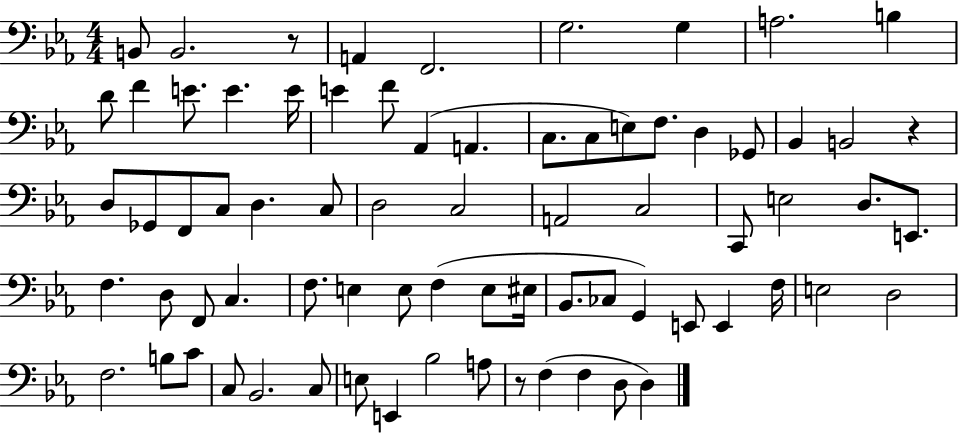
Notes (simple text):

B2/e B2/h. R/e A2/q F2/h. G3/h. G3/q A3/h. B3/q D4/e F4/q E4/e. E4/q. E4/s E4/q F4/e Ab2/q A2/q. C3/e. C3/e E3/e F3/e. D3/q Gb2/e Bb2/q B2/h R/q D3/e Gb2/e F2/e C3/e D3/q. C3/e D3/h C3/h A2/h C3/h C2/e E3/h D3/e. E2/e. F3/q. D3/e F2/e C3/q. F3/e. E3/q E3/e F3/q E3/e E#3/s Bb2/e. Cb3/e G2/q E2/e E2/q F3/s E3/h D3/h F3/h. B3/e C4/e C3/e Bb2/h. C3/e E3/e E2/q Bb3/h A3/e R/e F3/q F3/q D3/e D3/q